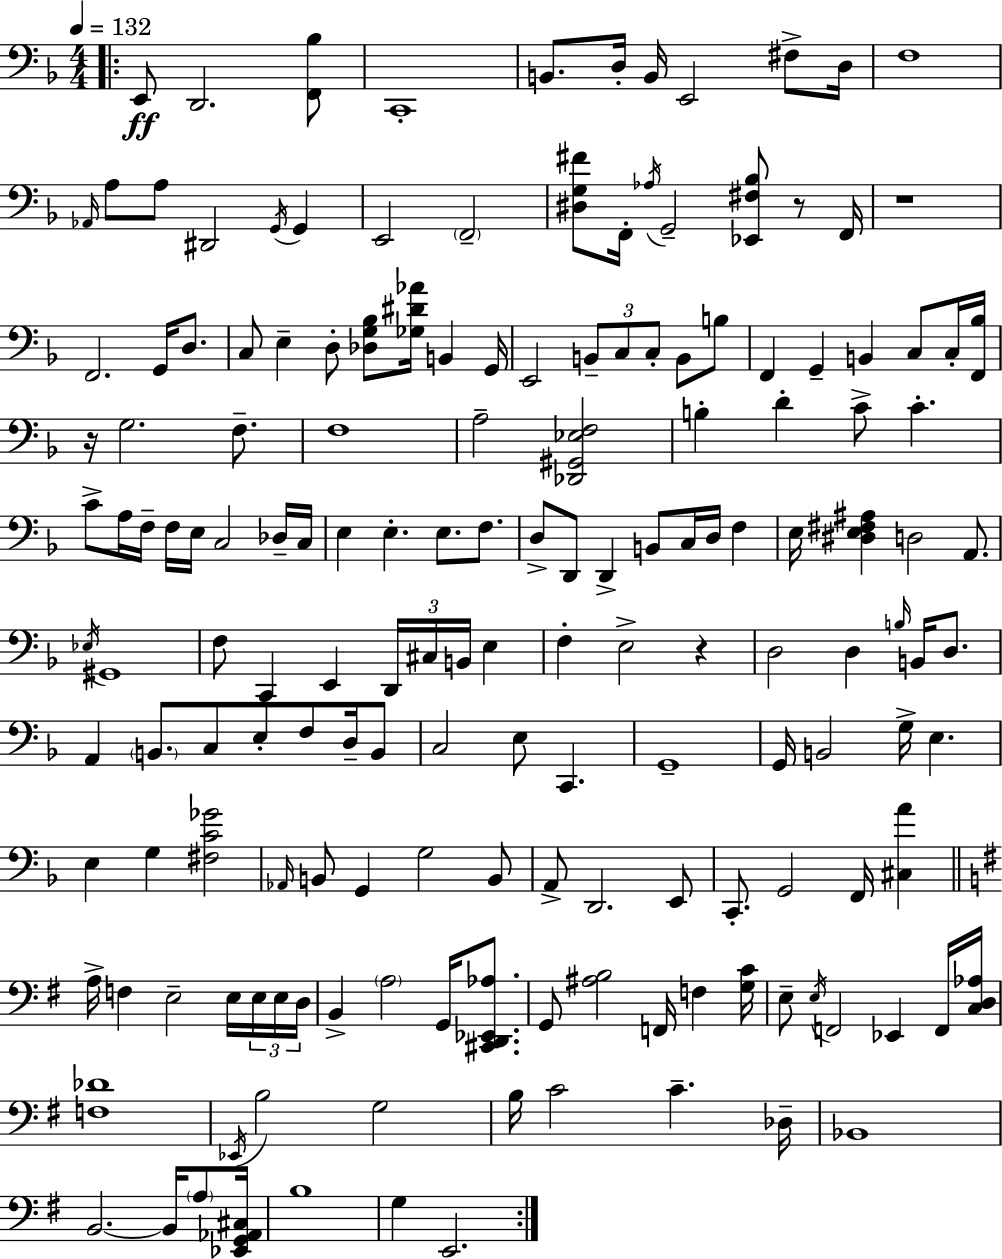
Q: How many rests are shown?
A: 4